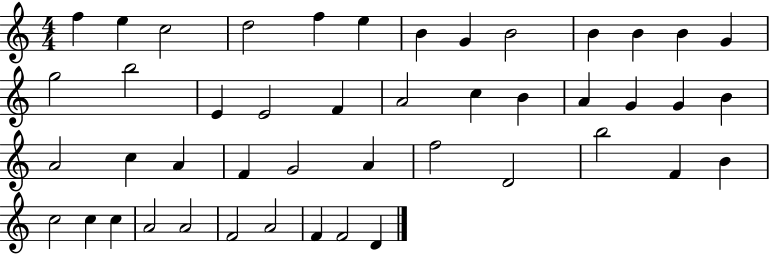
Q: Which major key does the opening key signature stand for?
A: C major